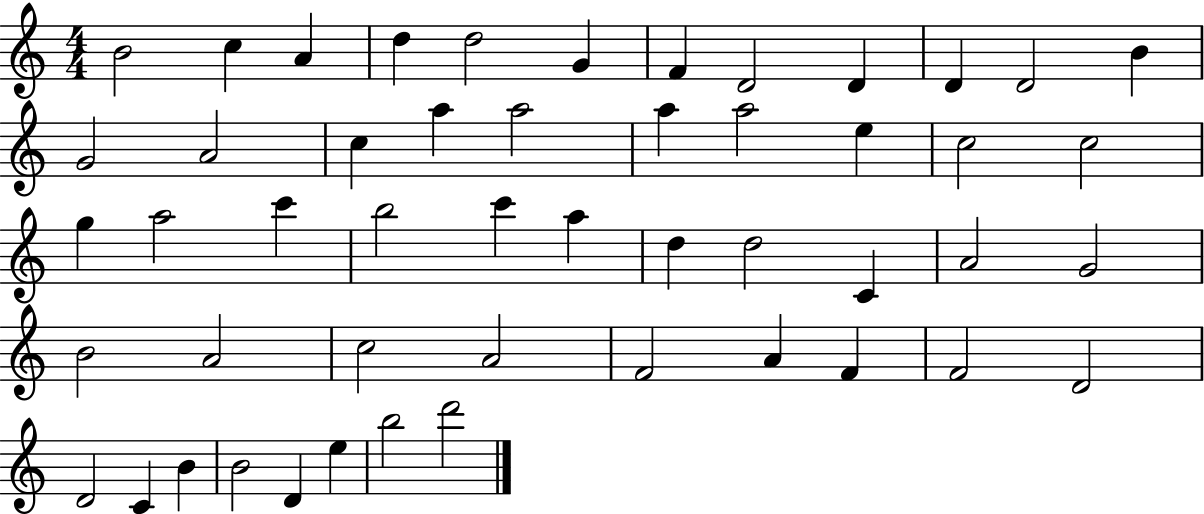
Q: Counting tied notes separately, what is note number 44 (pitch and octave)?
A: C4